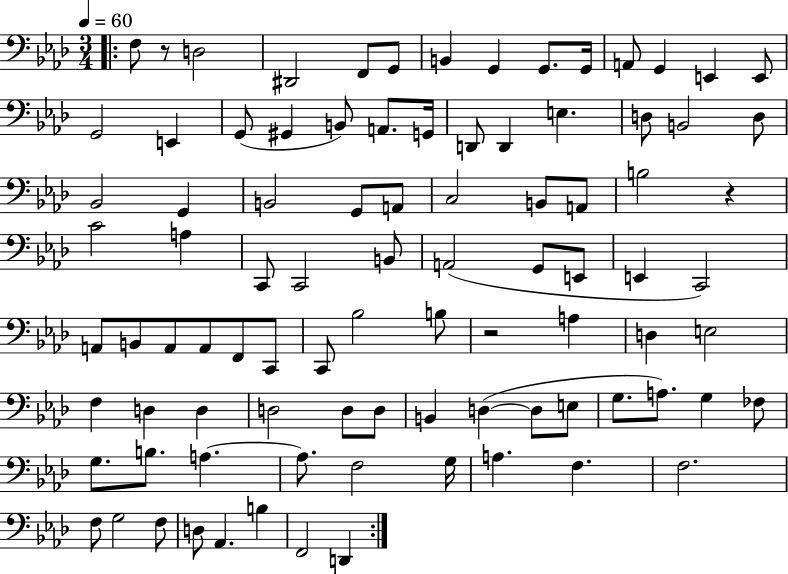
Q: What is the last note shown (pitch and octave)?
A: D2